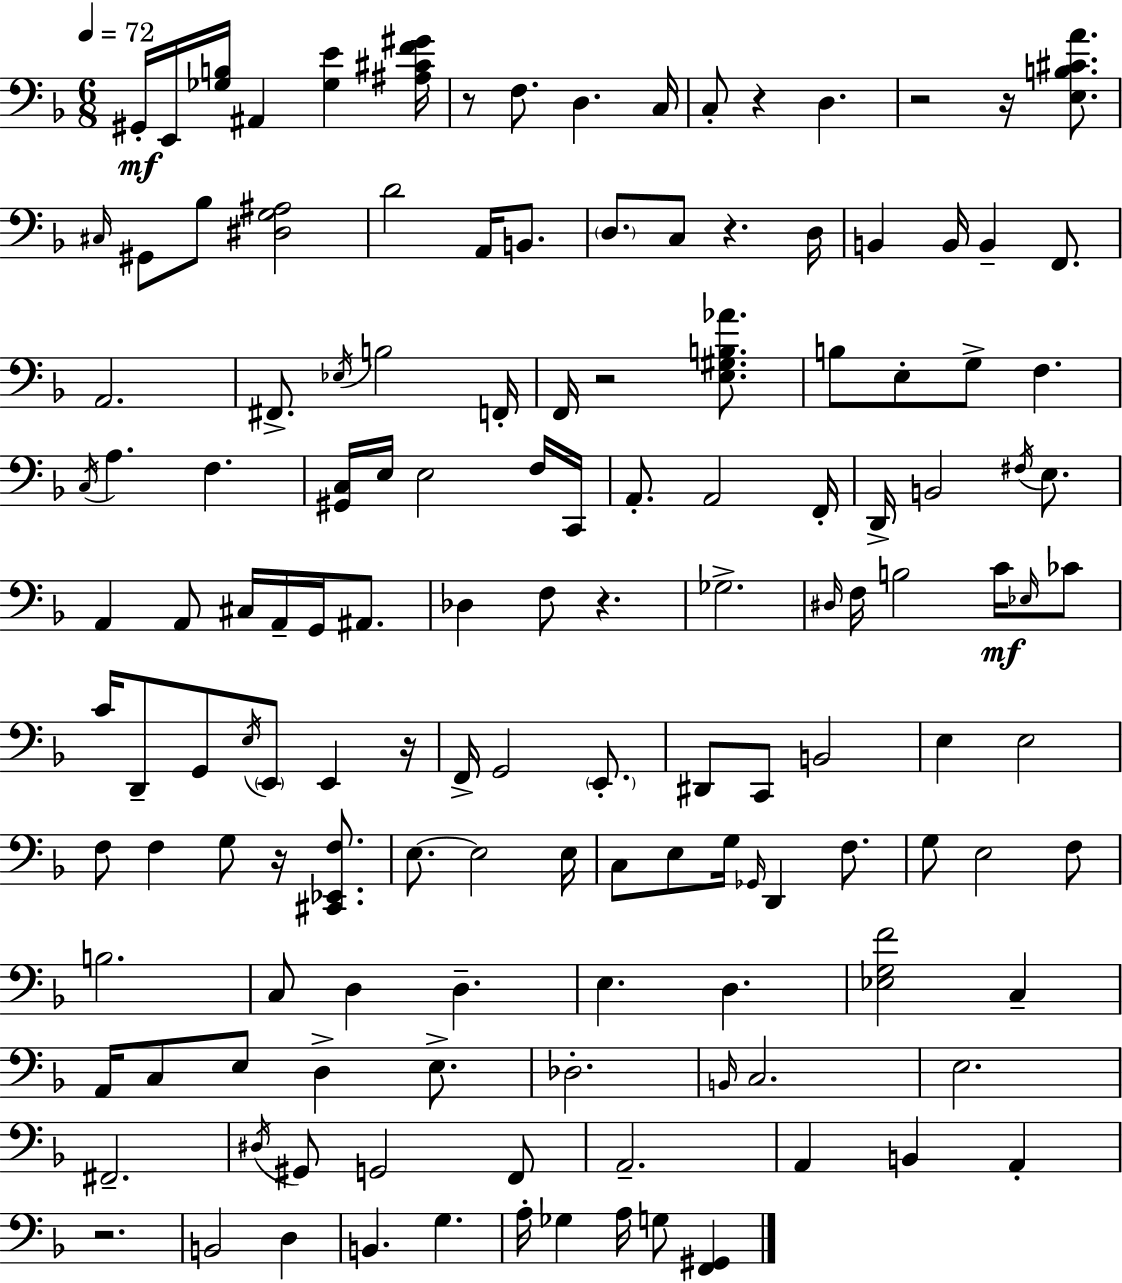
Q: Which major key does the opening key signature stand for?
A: F major